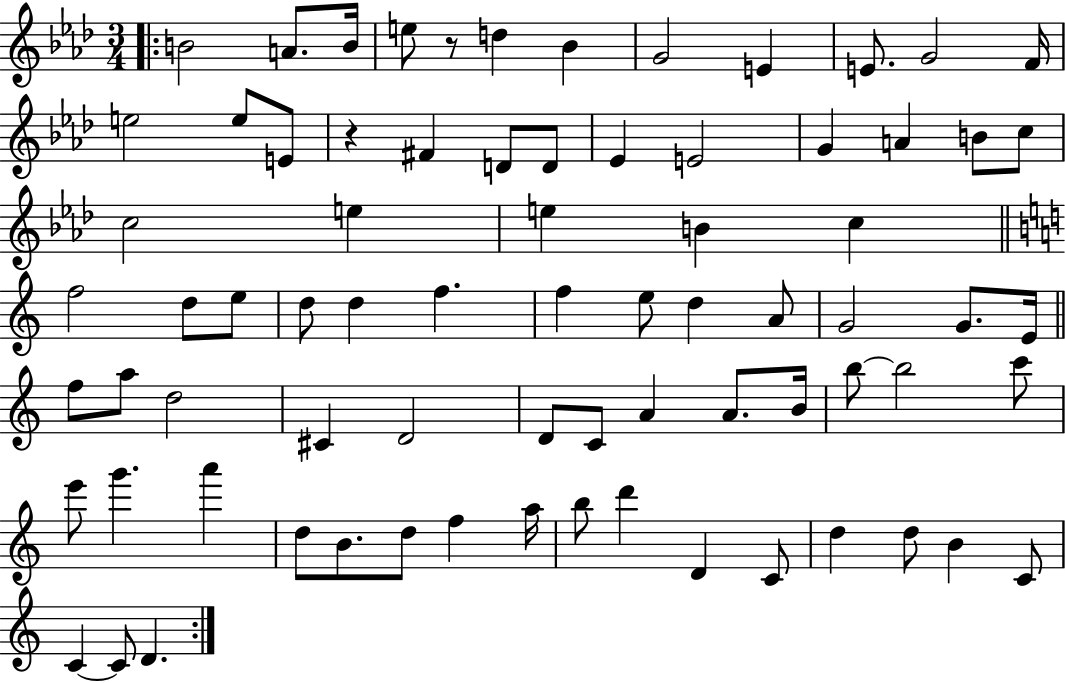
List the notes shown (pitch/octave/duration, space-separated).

B4/h A4/e. B4/s E5/e R/e D5/q Bb4/q G4/h E4/q E4/e. G4/h F4/s E5/h E5/e E4/e R/q F#4/q D4/e D4/e Eb4/q E4/h G4/q A4/q B4/e C5/e C5/h E5/q E5/q B4/q C5/q F5/h D5/e E5/e D5/e D5/q F5/q. F5/q E5/e D5/q A4/e G4/h G4/e. E4/s F5/e A5/e D5/h C#4/q D4/h D4/e C4/e A4/q A4/e. B4/s B5/e B5/h C6/e E6/e G6/q. A6/q D5/e B4/e. D5/e F5/q A5/s B5/e D6/q D4/q C4/e D5/q D5/e B4/q C4/e C4/q C4/e D4/q.